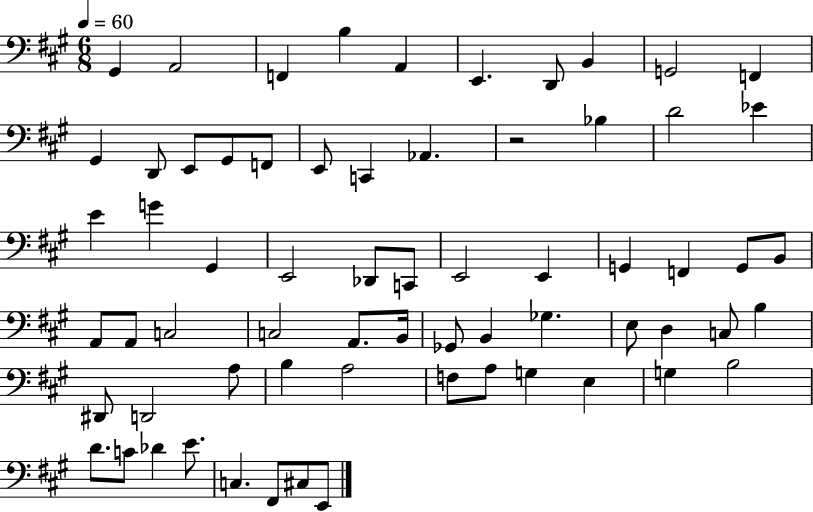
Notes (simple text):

G#2/q A2/h F2/q B3/q A2/q E2/q. D2/e B2/q G2/h F2/q G#2/q D2/e E2/e G#2/e F2/e E2/e C2/q Ab2/q. R/h Bb3/q D4/h Eb4/q E4/q G4/q G#2/q E2/h Db2/e C2/e E2/h E2/q G2/q F2/q G2/e B2/e A2/e A2/e C3/h C3/h A2/e. B2/s Gb2/e B2/q Gb3/q. E3/e D3/q C3/e B3/q D#2/e D2/h A3/e B3/q A3/h F3/e A3/e G3/q E3/q G3/q B3/h D4/e. C4/e Db4/q E4/e. C3/q. F#2/e C#3/e E2/e